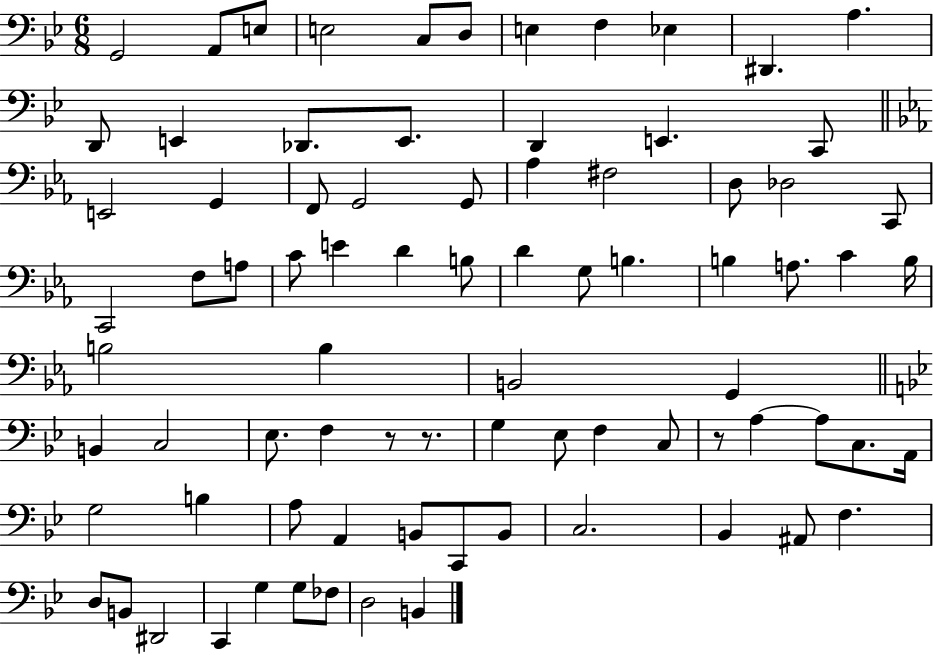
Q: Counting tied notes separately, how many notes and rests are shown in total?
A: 81